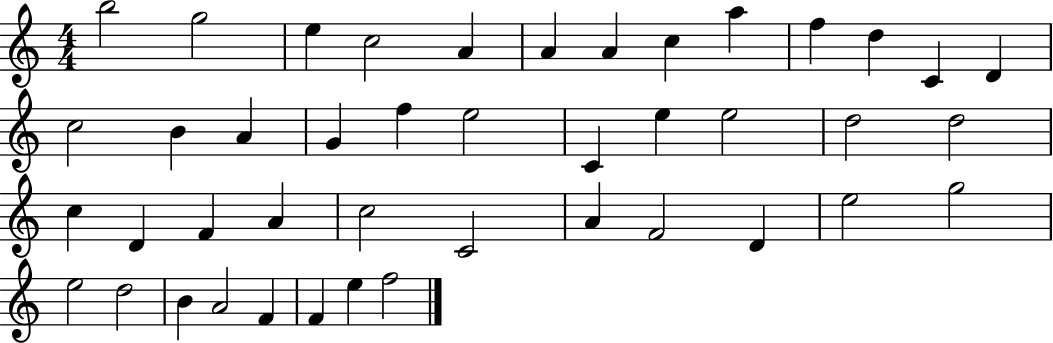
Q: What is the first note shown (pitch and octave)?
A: B5